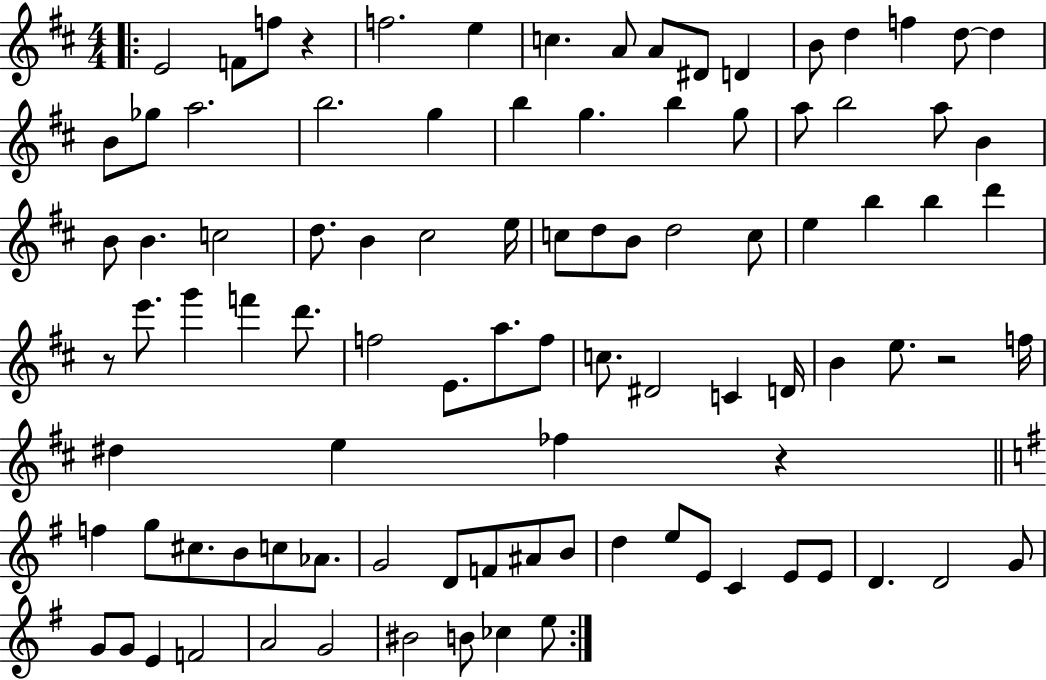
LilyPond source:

{
  \clef treble
  \numericTimeSignature
  \time 4/4
  \key d \major
  \repeat volta 2 { \bar ".|:" e'2 f'8 f''8 r4 | f''2. e''4 | c''4. a'8 a'8 dis'8 d'4 | b'8 d''4 f''4 d''8~ d''4 | \break b'8 ges''8 a''2. | b''2. g''4 | b''4 g''4. b''4 g''8 | a''8 b''2 a''8 b'4 | \break b'8 b'4. c''2 | d''8. b'4 cis''2 e''16 | c''8 d''8 b'8 d''2 c''8 | e''4 b''4 b''4 d'''4 | \break r8 e'''8. g'''4 f'''4 d'''8. | f''2 e'8. a''8. f''8 | c''8. dis'2 c'4 d'16 | b'4 e''8. r2 f''16 | \break dis''4 e''4 fes''4 r4 | \bar "||" \break \key g \major f''4 g''8 cis''8. b'8 c''8 aes'8. | g'2 d'8 f'8 ais'8 b'8 | d''4 e''8 e'8 c'4 e'8 e'8 | d'4. d'2 g'8 | \break g'8 g'8 e'4 f'2 | a'2 g'2 | bis'2 b'8 ces''4 e''8 | }
}